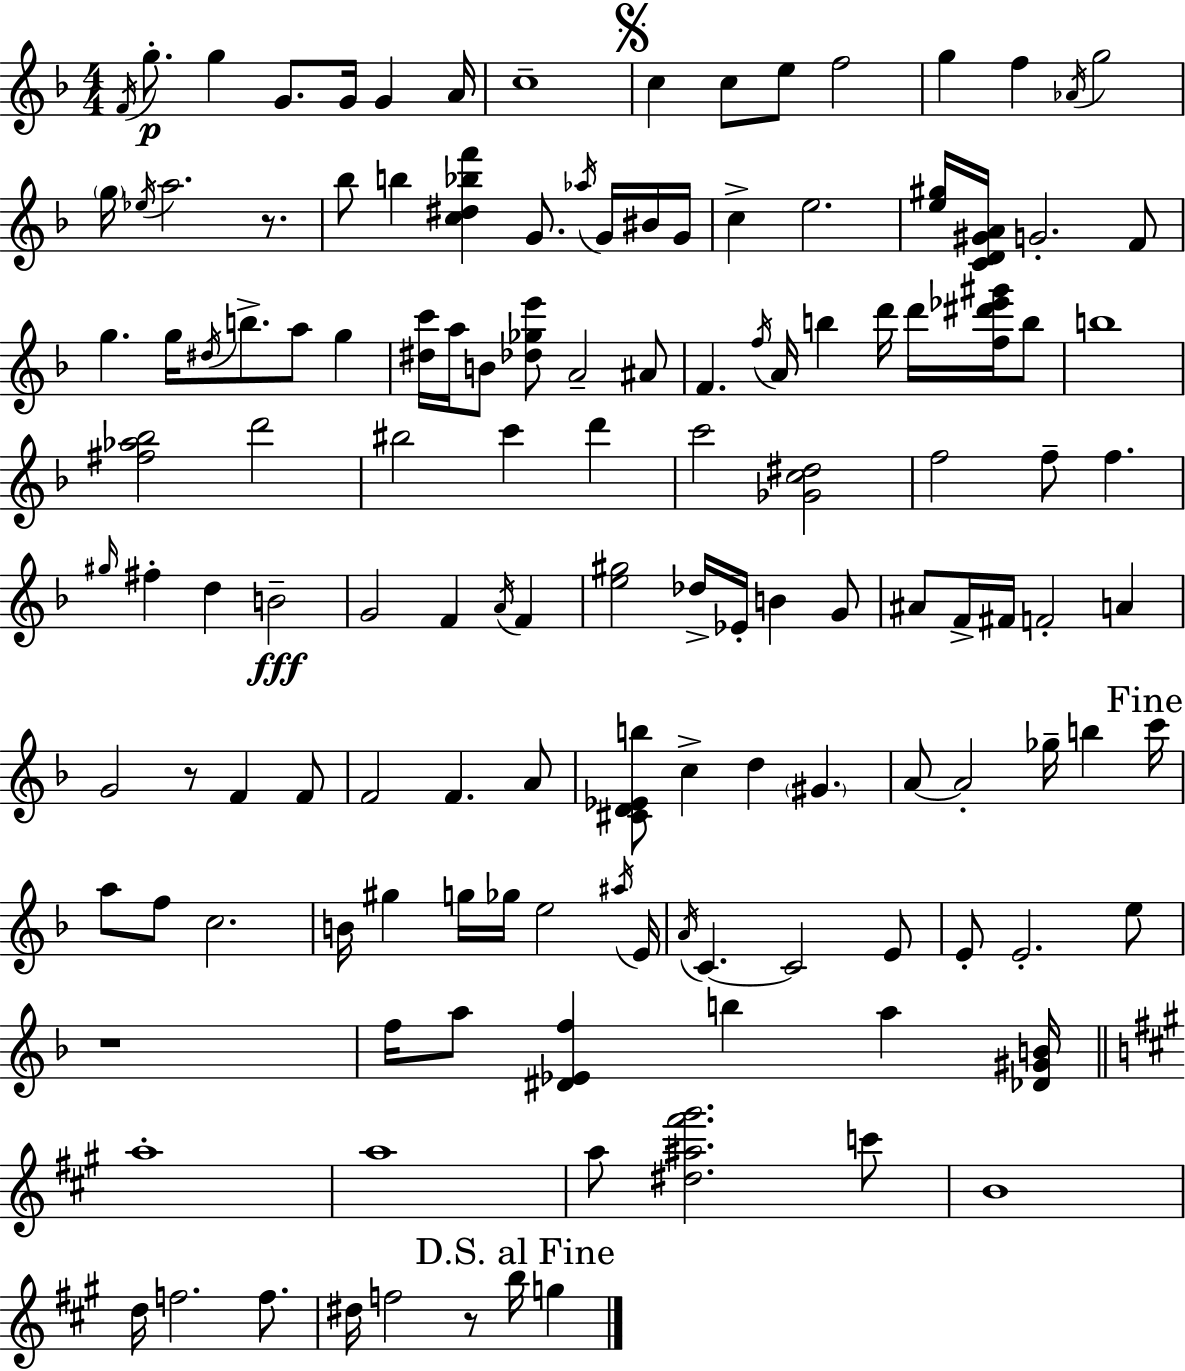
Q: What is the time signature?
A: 4/4